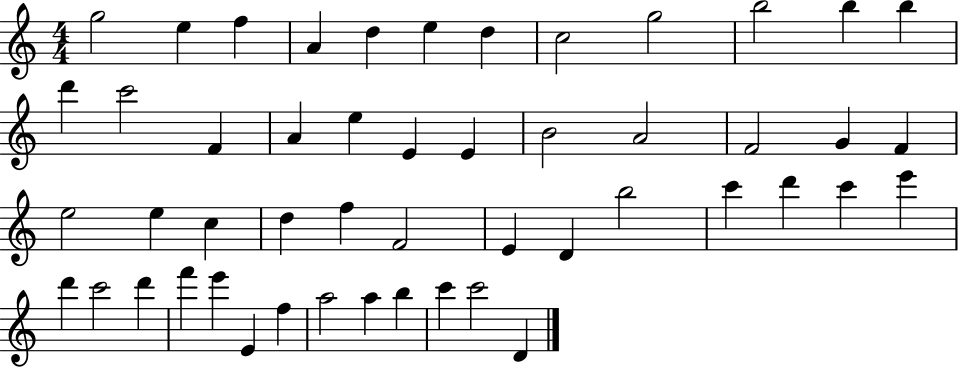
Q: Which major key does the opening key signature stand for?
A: C major